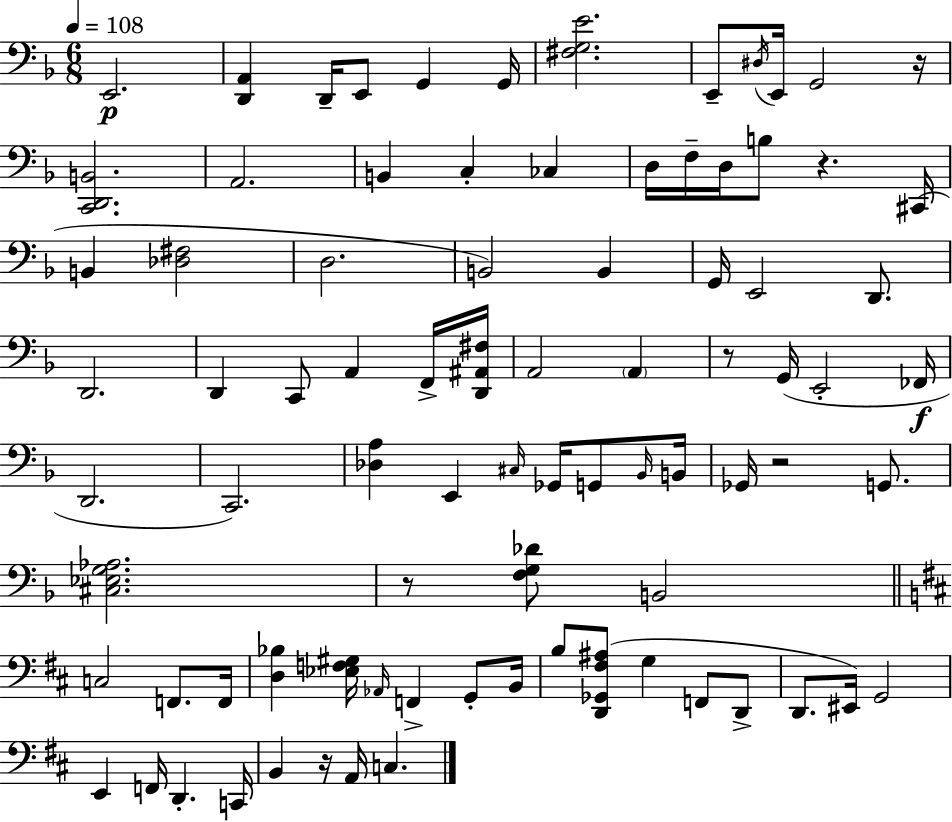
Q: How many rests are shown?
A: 6